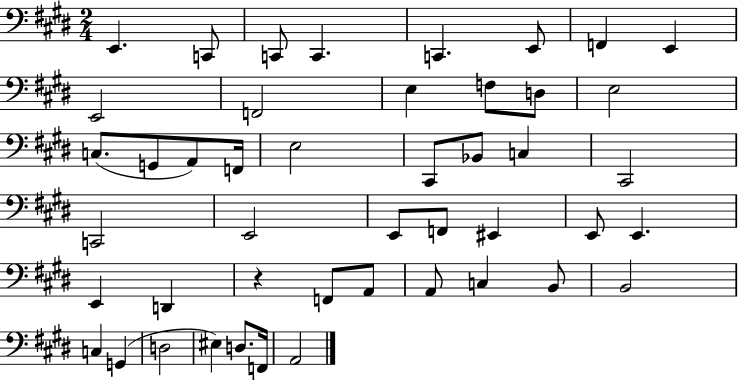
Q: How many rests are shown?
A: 1